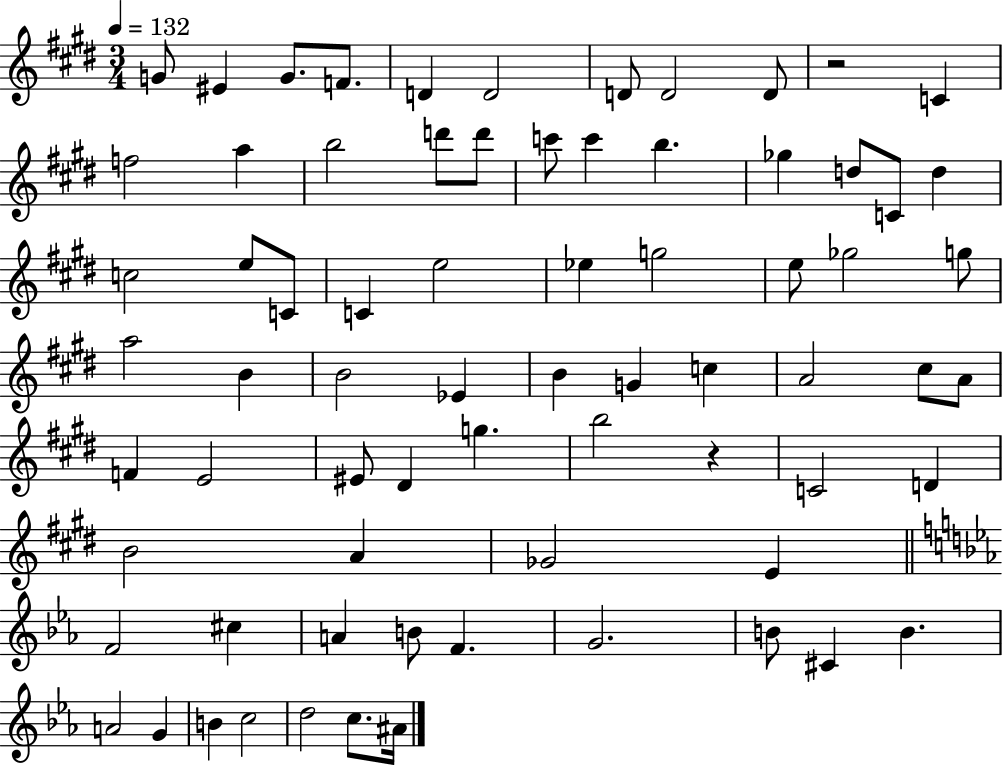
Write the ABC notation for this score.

X:1
T:
M:3/4
L:1/8
Q:1/4=132
K:E
=G ^E2 =G3/2 =F3/2 | =D2 =D4 | =D =D4 =D | z4 =C2 |
=f4 a2 | b4 =d' =d' | =c' =c'2 b3 | _g2 =d =C =d2 |
=c4 e =C | =C2 e4 | _e2 =g4 | e _g4 =g |
a4 B2 | B4 _E2 | B2 =G2 =c2 | A4 c A |
=F2 E4 | ^E D2 =g3 | b4 z2 | =C4 =D2 |
B4 A2 | _G4 E2 ||
K:Eb
F4 ^c2 | =A2 =B F3 | G6 | =B ^C2 =B3 |
=A4 G2 | =B2 c4 | d4 c3/2 ^A/2 |]